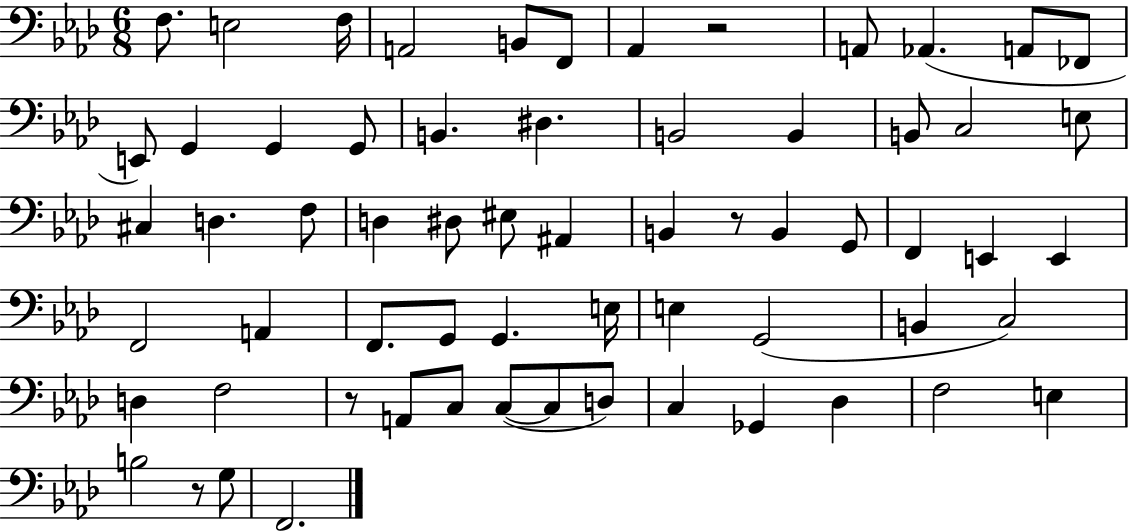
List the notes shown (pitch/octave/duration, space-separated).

F3/e. E3/h F3/s A2/h B2/e F2/e Ab2/q R/h A2/e Ab2/q. A2/e Fb2/e E2/e G2/q G2/q G2/e B2/q. D#3/q. B2/h B2/q B2/e C3/h E3/e C#3/q D3/q. F3/e D3/q D#3/e E#3/e A#2/q B2/q R/e B2/q G2/e F2/q E2/q E2/q F2/h A2/q F2/e. G2/e G2/q. E3/s E3/q G2/h B2/q C3/h D3/q F3/h R/e A2/e C3/e C3/e C3/e D3/e C3/q Gb2/q Db3/q F3/h E3/q B3/h R/e G3/e F2/h.